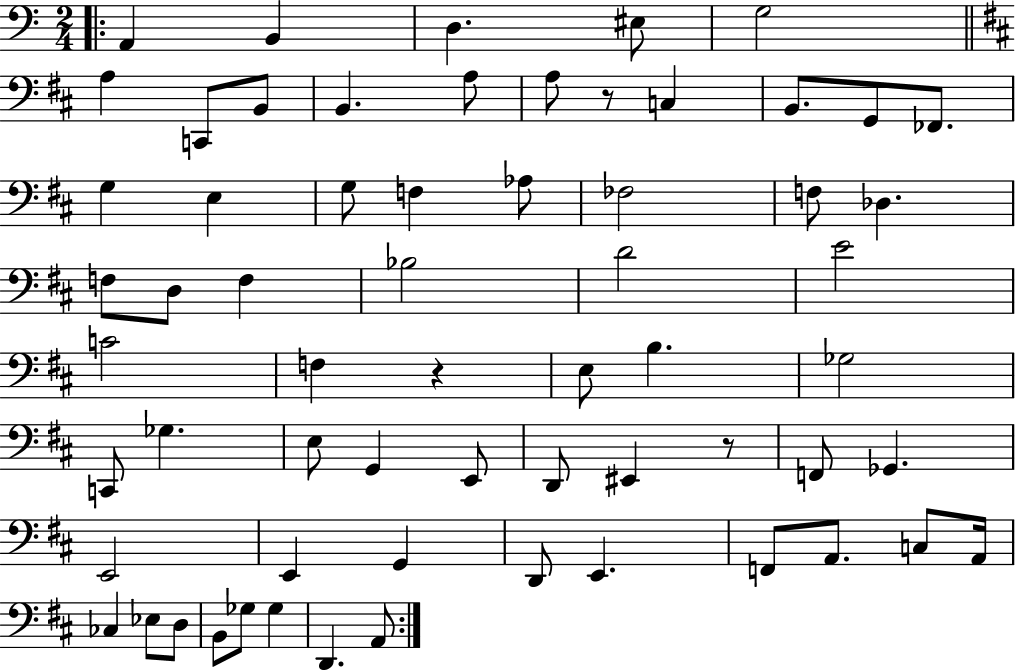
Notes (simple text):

A2/q B2/q D3/q. E#3/e G3/h A3/q C2/e B2/e B2/q. A3/e A3/e R/e C3/q B2/e. G2/e Fb2/e. G3/q E3/q G3/e F3/q Ab3/e Fb3/h F3/e Db3/q. F3/e D3/e F3/q Bb3/h D4/h E4/h C4/h F3/q R/q E3/e B3/q. Gb3/h C2/e Gb3/q. E3/e G2/q E2/e D2/e E#2/q R/e F2/e Gb2/q. E2/h E2/q G2/q D2/e E2/q. F2/e A2/e. C3/e A2/s Cb3/q Eb3/e D3/e B2/e Gb3/e Gb3/q D2/q. A2/e